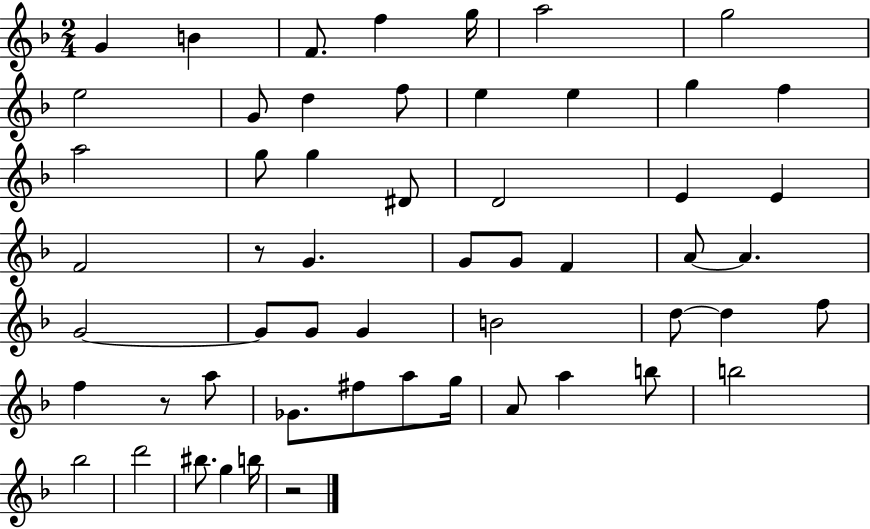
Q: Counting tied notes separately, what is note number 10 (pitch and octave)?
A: D5